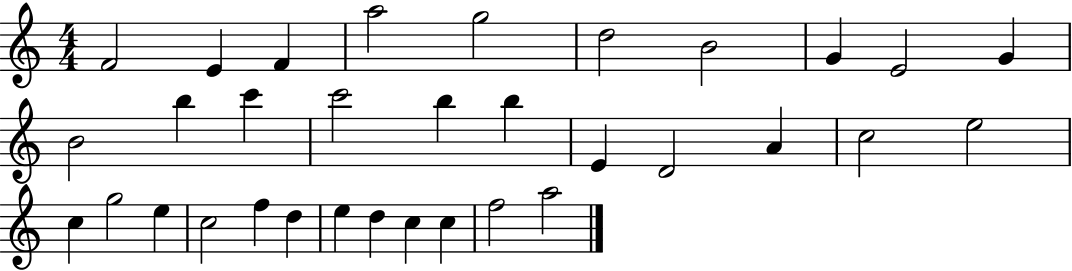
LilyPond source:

{
  \clef treble
  \numericTimeSignature
  \time 4/4
  \key c \major
  f'2 e'4 f'4 | a''2 g''2 | d''2 b'2 | g'4 e'2 g'4 | \break b'2 b''4 c'''4 | c'''2 b''4 b''4 | e'4 d'2 a'4 | c''2 e''2 | \break c''4 g''2 e''4 | c''2 f''4 d''4 | e''4 d''4 c''4 c''4 | f''2 a''2 | \break \bar "|."
}